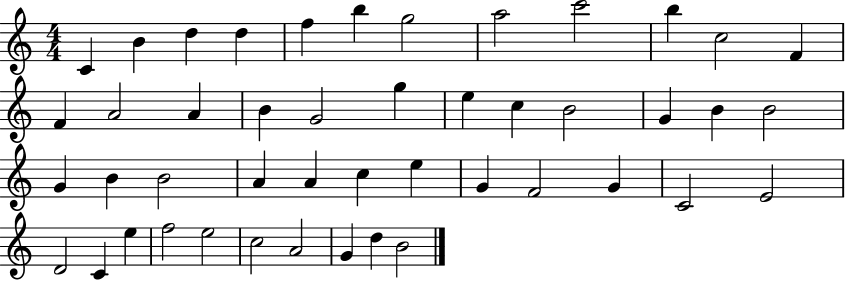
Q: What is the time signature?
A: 4/4